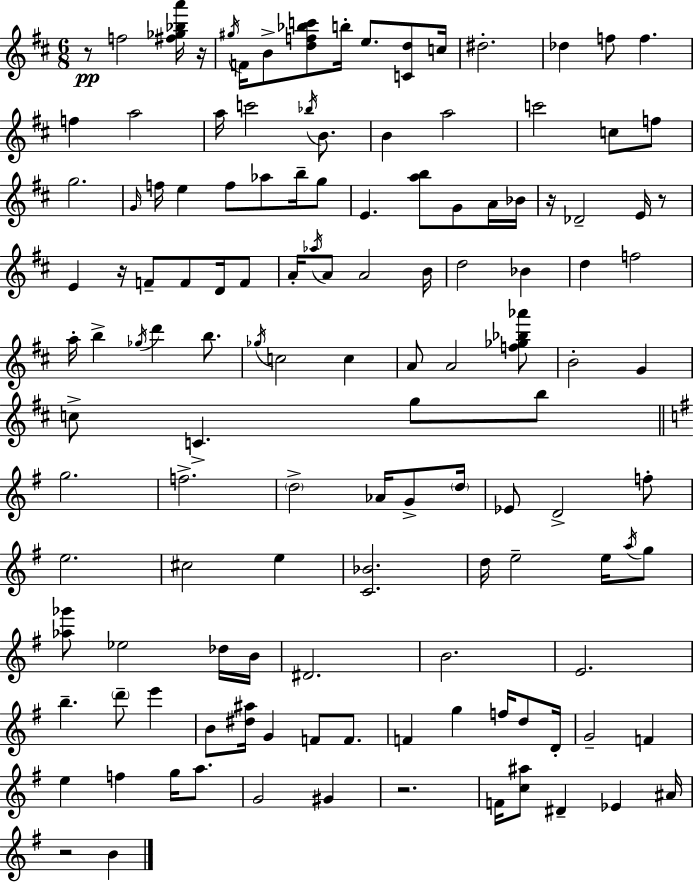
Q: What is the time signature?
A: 6/8